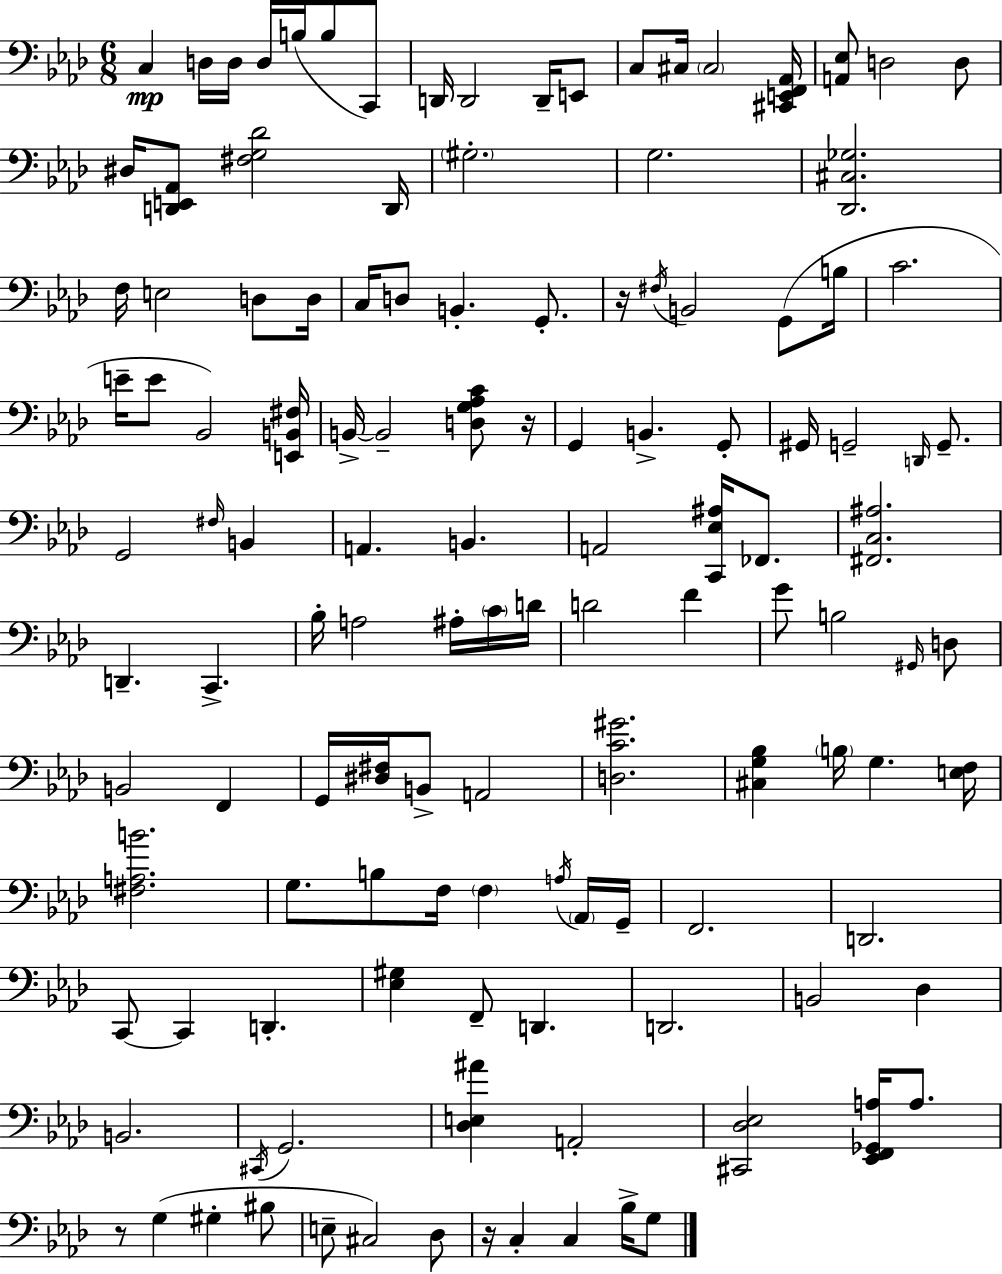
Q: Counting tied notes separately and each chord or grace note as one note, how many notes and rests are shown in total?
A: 126